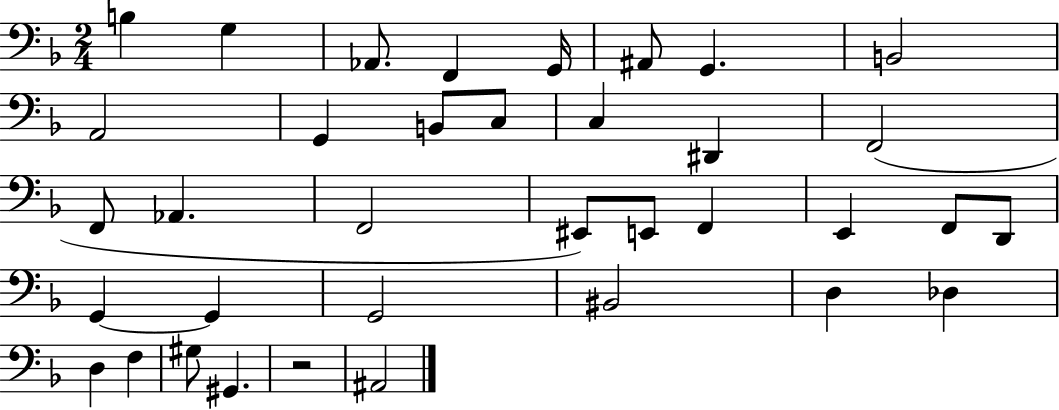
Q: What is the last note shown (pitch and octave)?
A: A#2